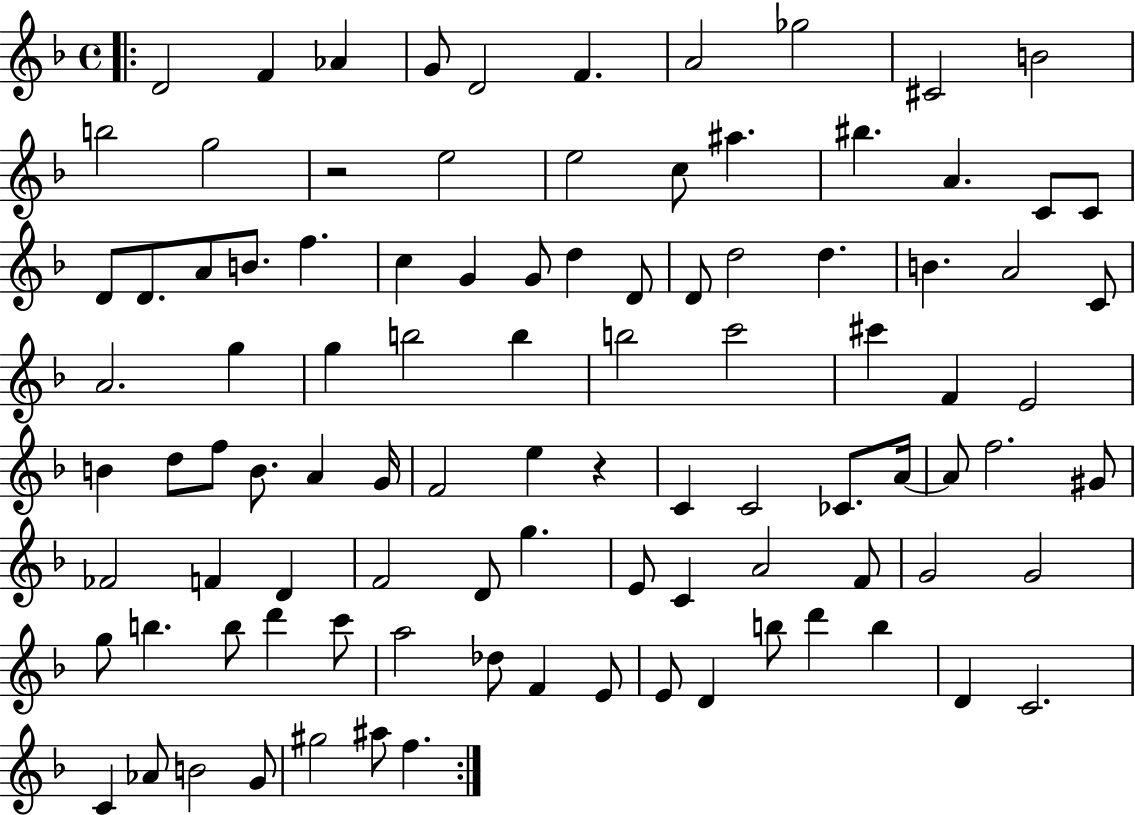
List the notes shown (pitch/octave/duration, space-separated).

D4/h F4/q Ab4/q G4/e D4/h F4/q. A4/h Gb5/h C#4/h B4/h B5/h G5/h R/h E5/h E5/h C5/e A#5/q. B#5/q. A4/q. C4/e C4/e D4/e D4/e. A4/e B4/e. F5/q. C5/q G4/q G4/e D5/q D4/e D4/e D5/h D5/q. B4/q. A4/h C4/e A4/h. G5/q G5/q B5/h B5/q B5/h C6/h C#6/q F4/q E4/h B4/q D5/e F5/e B4/e. A4/q G4/s F4/h E5/q R/q C4/q C4/h Cb4/e. A4/s A4/e F5/h. G#4/e Fb4/h F4/q D4/q F4/h D4/e G5/q. E4/e C4/q A4/h F4/e G4/h G4/h G5/e B5/q. B5/e D6/q C6/e A5/h Db5/e F4/q E4/e E4/e D4/q B5/e D6/q B5/q D4/q C4/h. C4/q Ab4/e B4/h G4/e G#5/h A#5/e F5/q.